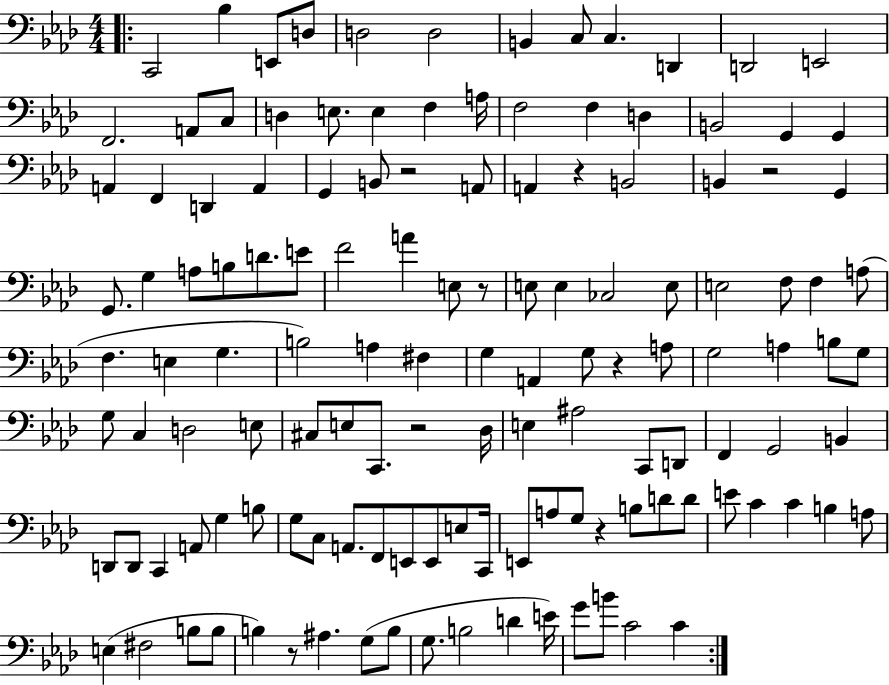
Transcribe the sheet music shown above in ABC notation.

X:1
T:
M:4/4
L:1/8
K:Ab clef=bass
|: C,,4 B,2 =E,, =D, | =D,4 =D,4 | =B,,2 C, C,3 =D,,2 | =D,,4 =E,,4 |
F,,6 =A,, C, | =D,2 =E,3/2 =E,2 F,2 =A,/2 | F,4 F,2 =D,2 | =B,,4 G,,2 G,,2 |
=A,,2 F,,2 =D,,2 =A,,2 | G,,2 =B,, z4 =A,, | =A,,2 z2 =B,,4 | =B,,2 z4 G,,2 |
G,,3/2 G,2 =A, =B, =D3/2 =E | F4 =A2 =E, z | =E, =E,2 _C,4 =E, | =E,4 F, F,2 (=A, |
F,3 =E,2 G,3 | =B,4) =A,2 ^F,2 | G,2 =A,,2 G, z2 =A, | G,4 =A,2 =B, G, |
G, C,2 =D,4 =E, | ^C, =E, =C,,3/2 z4 D,/2 | =E,2 ^A,4 C,, =D,, | F,,2 G,,4 =B,,2 |
=D,, =D,, C,,2 =A,, G,2 =B, | G, C, =A,,3/2 F,, =E,, =E,, =E, C,,/2 | =E,, =A, G, z2 =B, =D =D | =E C2 C2 =B,2 =A, |
(=E,2 ^F,4 =B, =B, | =B,2) z ^A,3 (G, =B, | G,3/2 =B,4 =D2 =E/2) | G =B C4 C2 :|